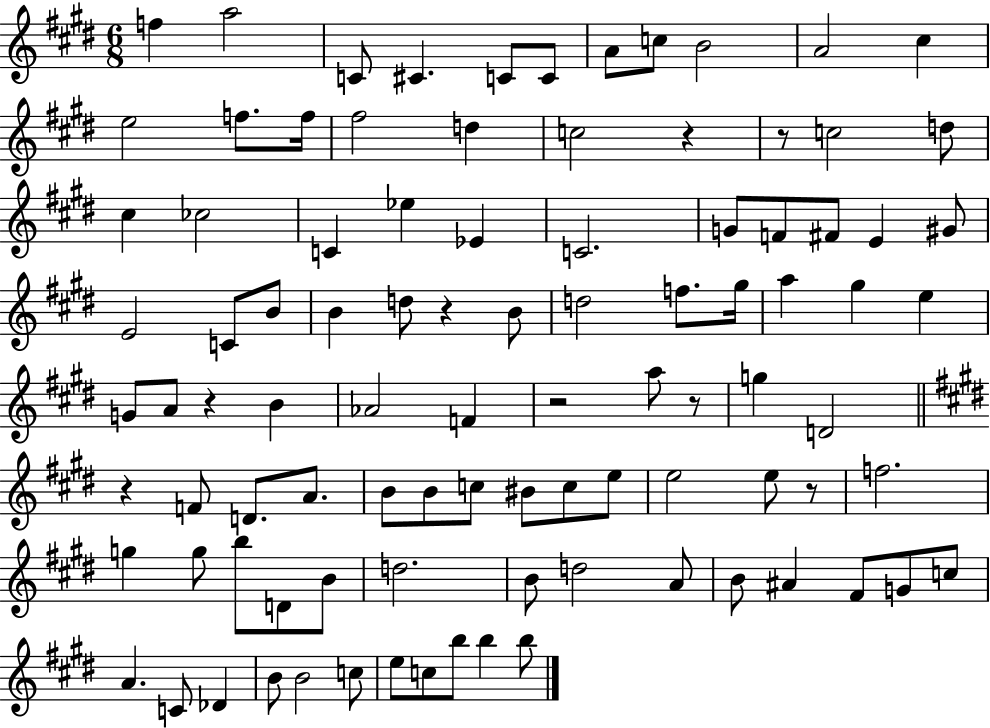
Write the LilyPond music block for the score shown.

{
  \clef treble
  \numericTimeSignature
  \time 6/8
  \key e \major
  f''4 a''2 | c'8 cis'4. c'8 c'8 | a'8 c''8 b'2 | a'2 cis''4 | \break e''2 f''8. f''16 | fis''2 d''4 | c''2 r4 | r8 c''2 d''8 | \break cis''4 ces''2 | c'4 ees''4 ees'4 | c'2. | g'8 f'8 fis'8 e'4 gis'8 | \break e'2 c'8 b'8 | b'4 d''8 r4 b'8 | d''2 f''8. gis''16 | a''4 gis''4 e''4 | \break g'8 a'8 r4 b'4 | aes'2 f'4 | r2 a''8 r8 | g''4 d'2 | \break \bar "||" \break \key e \major r4 f'8 d'8. a'8. | b'8 b'8 c''8 bis'8 c''8 e''8 | e''2 e''8 r8 | f''2. | \break g''4 g''8 b''8 d'8 b'8 | d''2. | b'8 d''2 a'8 | b'8 ais'4 fis'8 g'8 c''8 | \break a'4. c'8 des'4 | b'8 b'2 c''8 | e''8 c''8 b''8 b''4 b''8 | \bar "|."
}